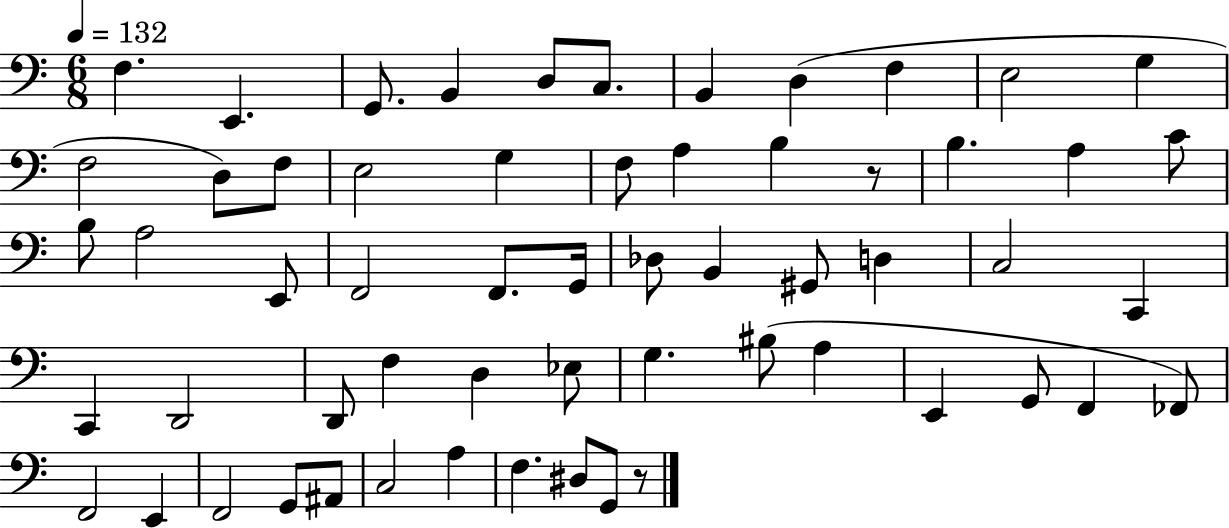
F3/q. E2/q. G2/e. B2/q D3/e C3/e. B2/q D3/q F3/q E3/h G3/q F3/h D3/e F3/e E3/h G3/q F3/e A3/q B3/q R/e B3/q. A3/q C4/e B3/e A3/h E2/e F2/h F2/e. G2/s Db3/e B2/q G#2/e D3/q C3/h C2/q C2/q D2/h D2/e F3/q D3/q Eb3/e G3/q. B#3/e A3/q E2/q G2/e F2/q Fb2/e F2/h E2/q F2/h G2/e A#2/e C3/h A3/q F3/q. D#3/e G2/e R/e